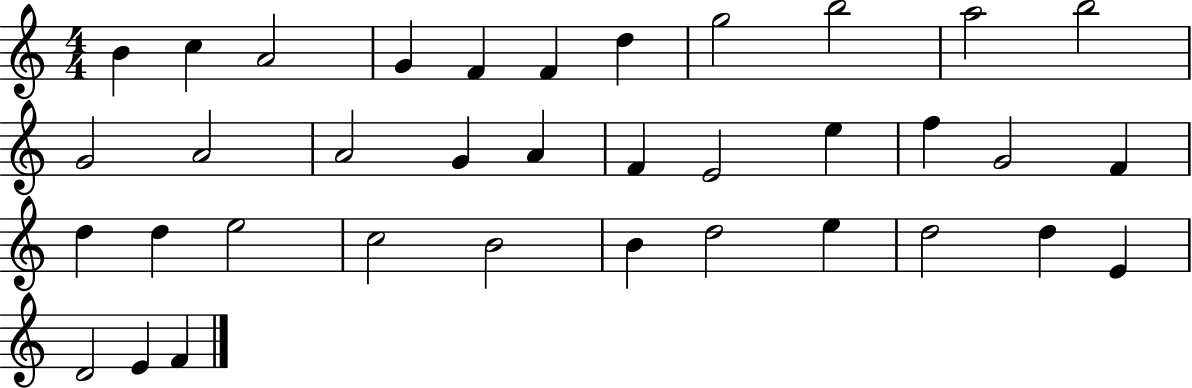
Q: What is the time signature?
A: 4/4